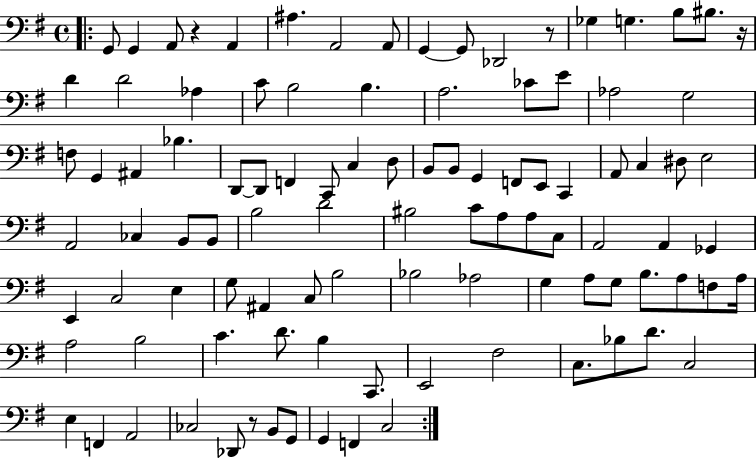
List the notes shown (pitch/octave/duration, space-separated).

G2/e G2/q A2/e R/q A2/q A#3/q. A2/h A2/e G2/q G2/e Db2/h R/e Gb3/q G3/q. B3/e B#3/e. R/s D4/q D4/h Ab3/q C4/e B3/h B3/q. A3/h. Cb4/e E4/e Ab3/h G3/h F3/e G2/q A#2/q Bb3/q. D2/e D2/e F2/q C2/e C3/q D3/e B2/e B2/e G2/q F2/e E2/e C2/q A2/e C3/q D#3/e E3/h A2/h Cb3/q B2/e B2/e B3/h D4/h B#3/h C4/e A3/e A3/e C3/e A2/h A2/q Gb2/q E2/q C3/h E3/q G3/e A#2/q C3/e B3/h Bb3/h Ab3/h G3/q A3/e G3/e B3/e. A3/e F3/e A3/s A3/h B3/h C4/q. D4/e. B3/q C2/e. E2/h F#3/h C3/e. Bb3/e D4/e. C3/h E3/q F2/q A2/h Cb3/h Db2/e R/e B2/e G2/e G2/q F2/q C3/h